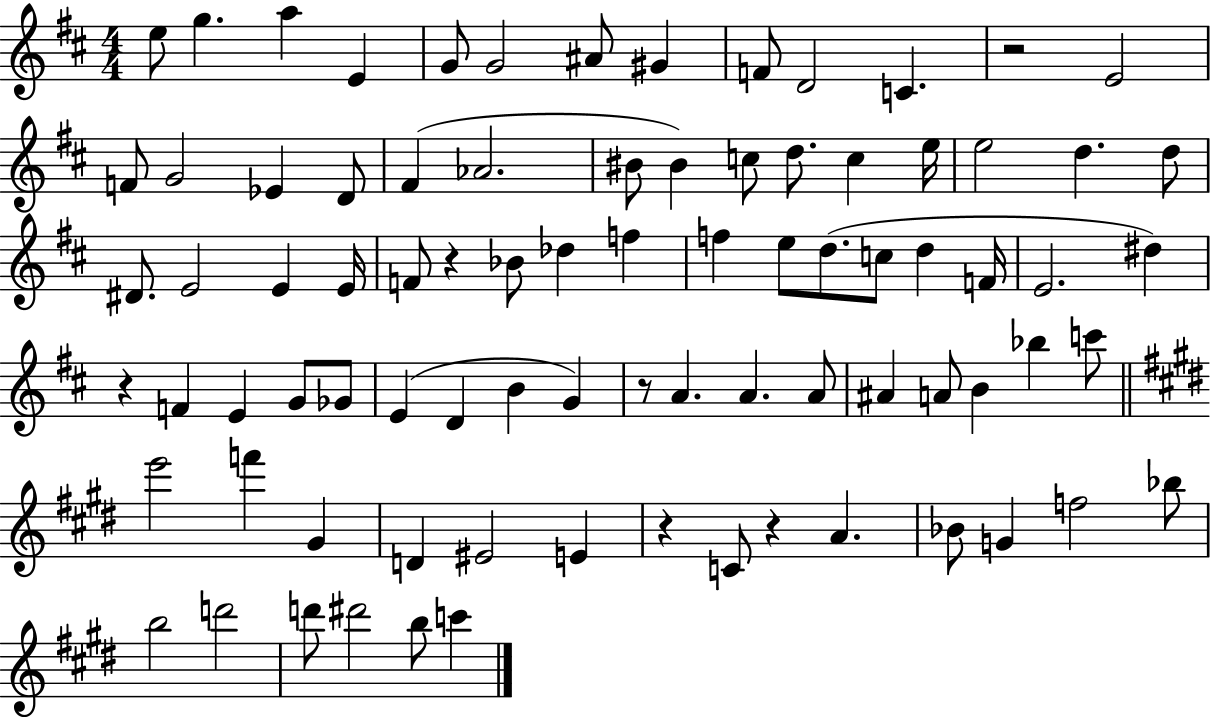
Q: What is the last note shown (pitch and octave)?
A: C6